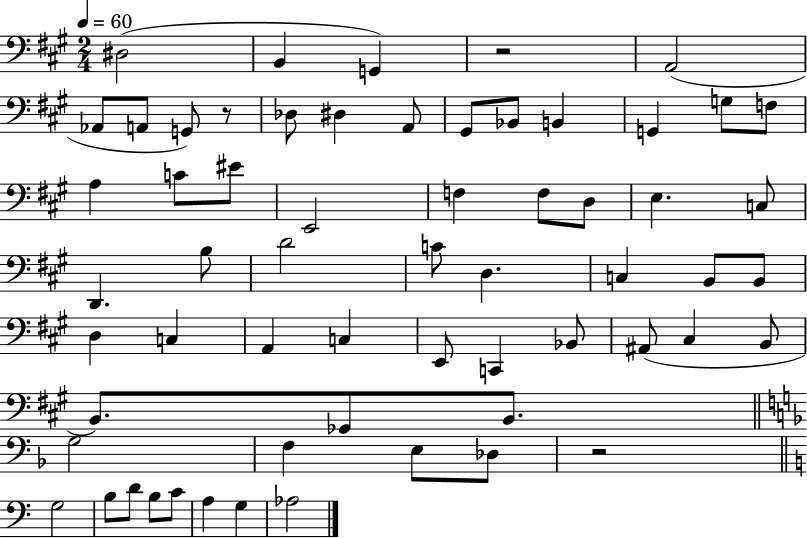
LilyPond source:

{
  \clef bass
  \numericTimeSignature
  \time 2/4
  \key a \major
  \tempo 4 = 60
  dis2( | b,4 g,4) | r2 | a,2( | \break aes,8 a,8 g,8) r8 | des8 dis4 a,8 | gis,8 bes,8 b,4 | g,4 g8 f8 | \break a4 c'8 eis'8 | e,2 | f4 f8 d8 | e4. c8 | \break d,4. b8 | d'2 | c'8 d4. | c4 b,8 b,8 | \break d4 c4 | a,4 c4 | e,8 c,4 bes,8 | ais,8( cis4 b,8 | \break b,8.) ges,8 b,8. | \bar "||" \break \key f \major g2 | f4 e8 des8 | r2 | \bar "||" \break \key a \minor g2 | b8 d'8 b8 c'8 | a4 g4 | aes2 | \break \bar "|."
}